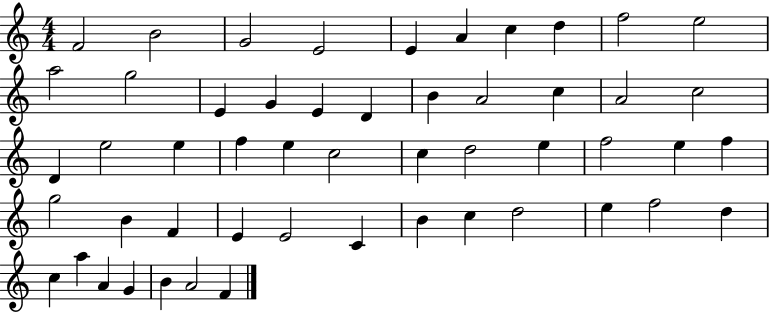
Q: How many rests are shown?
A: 0